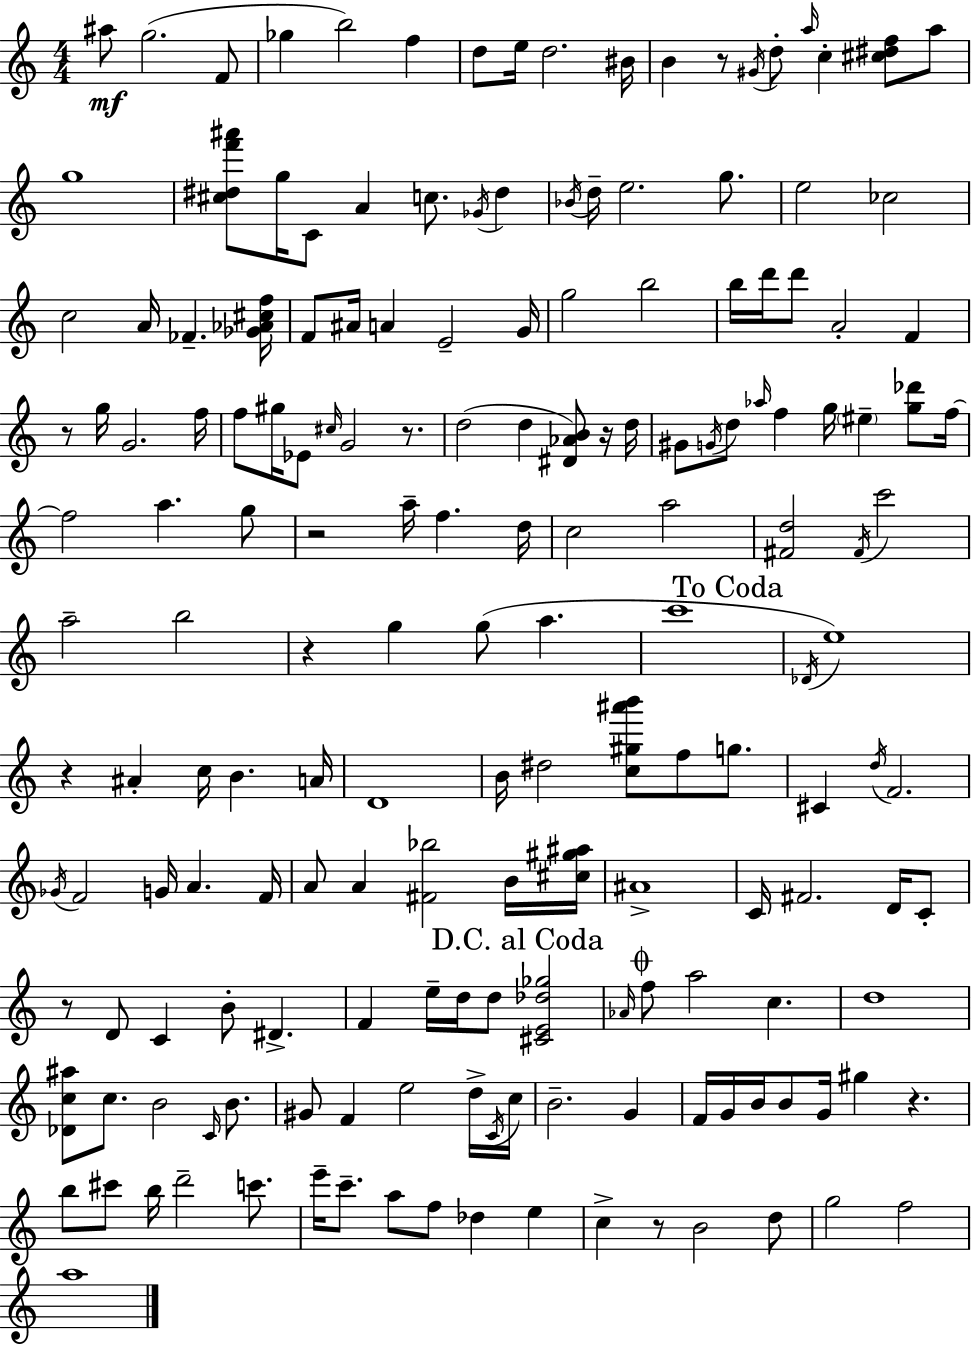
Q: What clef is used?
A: treble